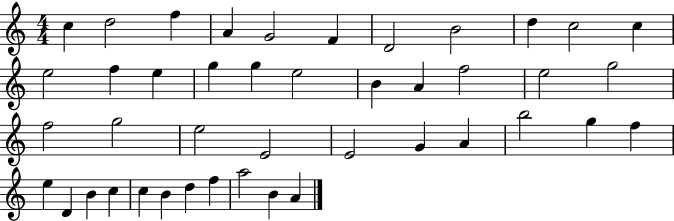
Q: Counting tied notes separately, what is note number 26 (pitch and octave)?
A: E4